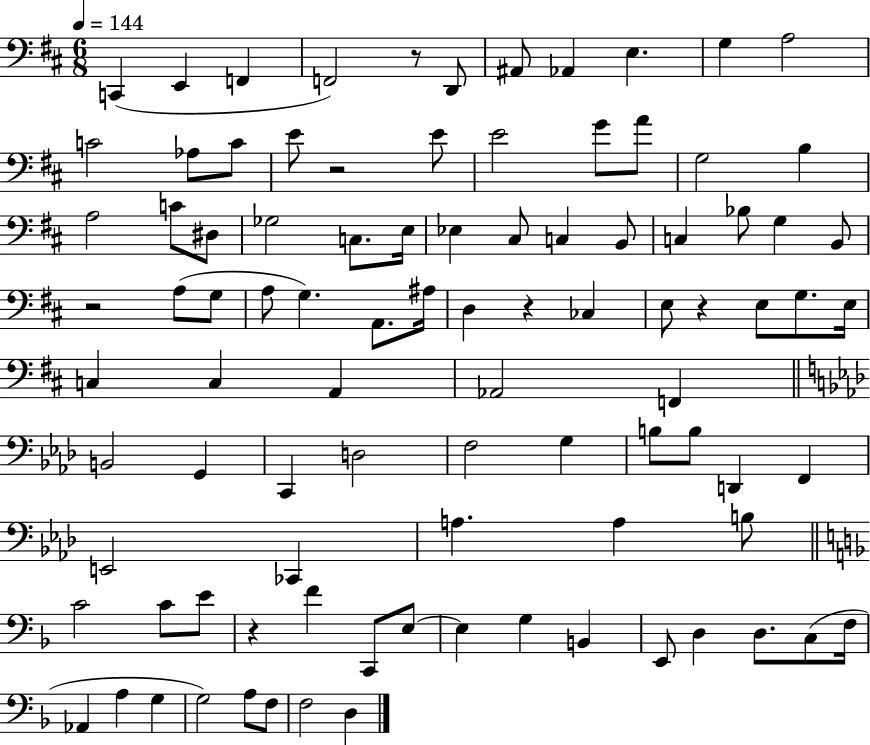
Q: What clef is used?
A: bass